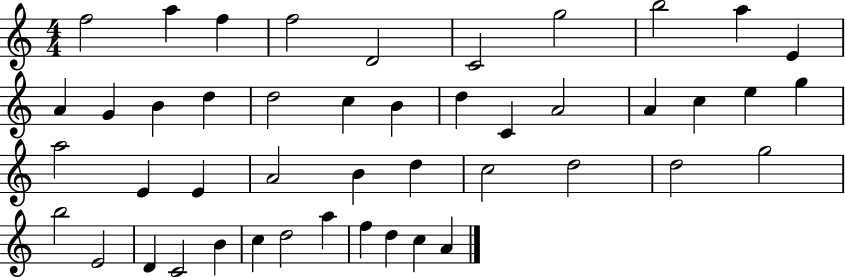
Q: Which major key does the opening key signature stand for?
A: C major